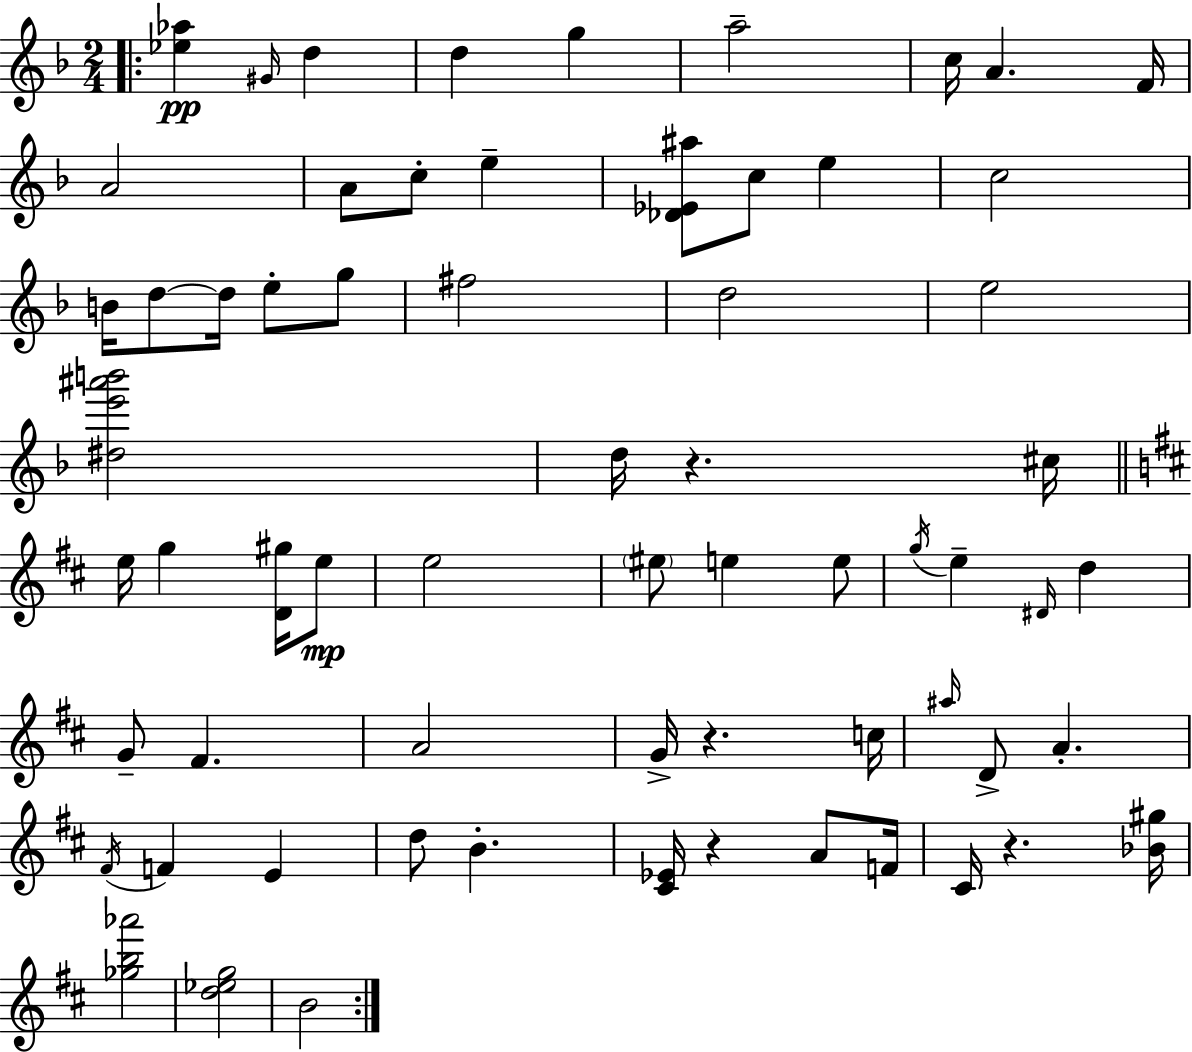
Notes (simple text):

[Eb5,Ab5]/q {G#4/s} D5/q D5/q G5/q A5/h C5/s A4/q. F4/s A4/h A4/e C5/e E5/q [Db4,Eb4,A#5]/e C5/e E5/q C5/h B4/s D5/e D5/s E5/e G5/e F#5/h D5/h E5/h [D#5,E6,A#6,B6]/h D5/s R/q. C#5/s E5/s G5/q [D4,G#5]/s E5/e E5/h E#5/e E5/q E5/e {G5/s} E5/q {D#4/s} D5/q G4/e F#4/q. A4/h G4/s R/q. C5/s {A#5/s} D4/e A4/q. {F#4/s} F4/q E4/q D5/e B4/q. [C#4,Eb4]/s R/q A4/e F4/s C#4/s R/q. [Bb4,G#5]/s [Gb5,B5,Ab6]/h [D5,Eb5,G5]/h B4/h